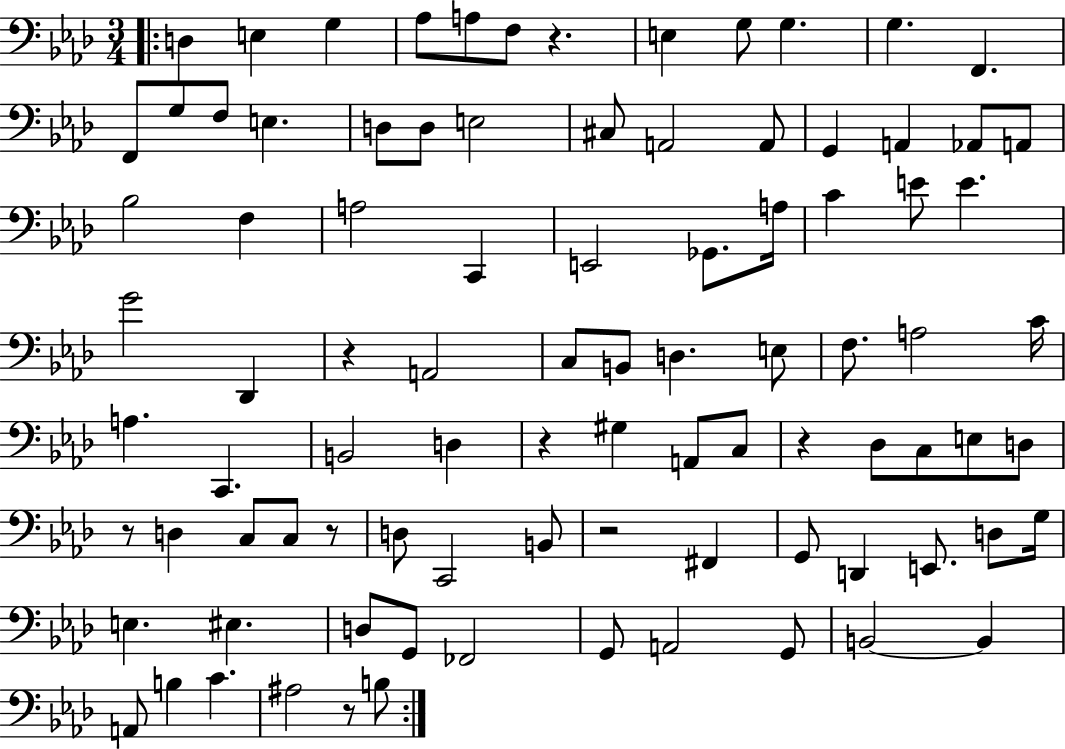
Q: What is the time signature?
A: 3/4